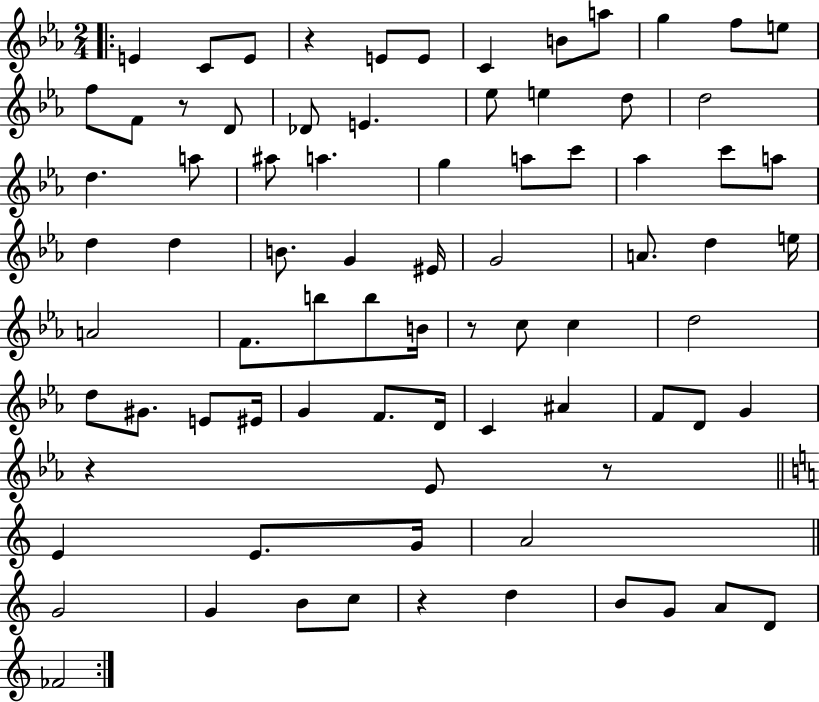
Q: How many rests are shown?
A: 6